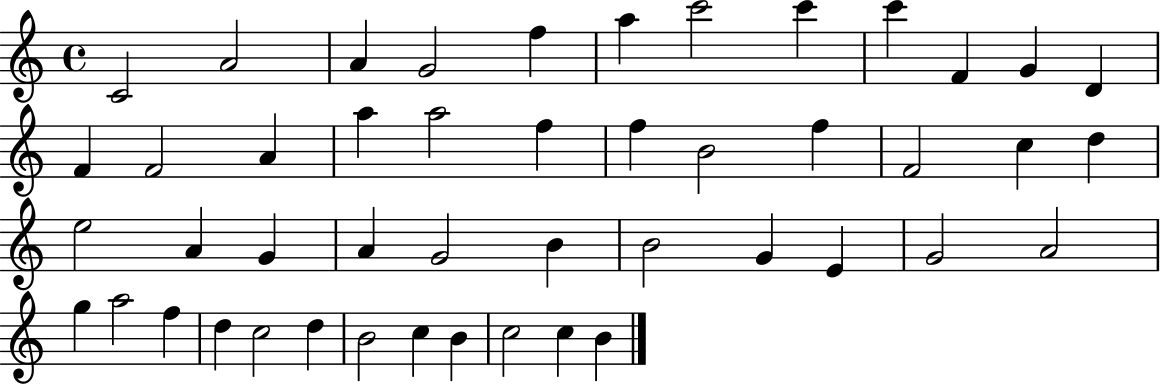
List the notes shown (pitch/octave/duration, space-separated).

C4/h A4/h A4/q G4/h F5/q A5/q C6/h C6/q C6/q F4/q G4/q D4/q F4/q F4/h A4/q A5/q A5/h F5/q F5/q B4/h F5/q F4/h C5/q D5/q E5/h A4/q G4/q A4/q G4/h B4/q B4/h G4/q E4/q G4/h A4/h G5/q A5/h F5/q D5/q C5/h D5/q B4/h C5/q B4/q C5/h C5/q B4/q